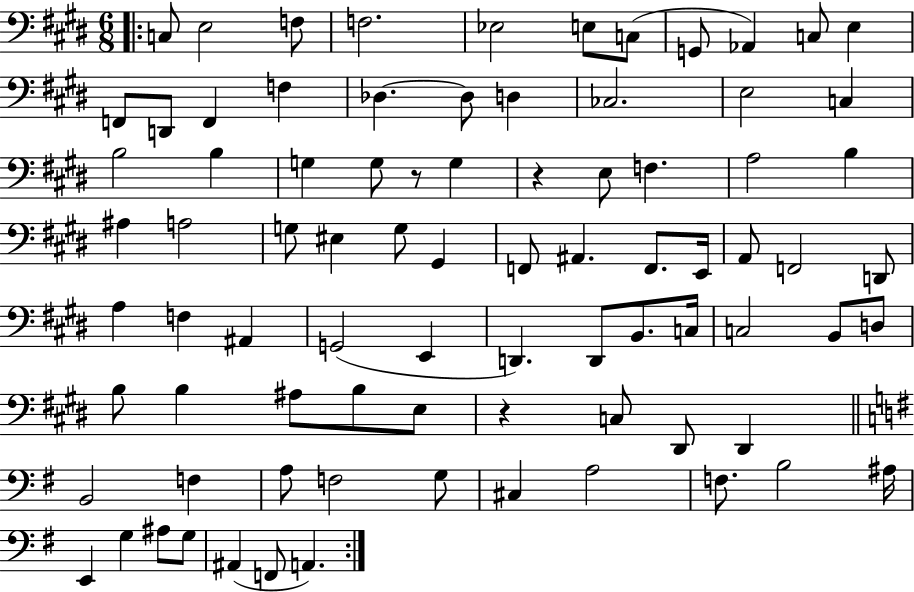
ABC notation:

X:1
T:
M:6/8
L:1/8
K:E clef=bass
|: =C, E,4 =F, | =F,6 | _E,4 =E, (=C, | =G,, _A,,2) =C, E,2 |
=F,, =D,, =F,,2 =F,2 | _D,3- _D, =D,2 | _C,6 | E,4 =C,2 |
B,4 B,2 | =G,2 =G, z =G,2 | z2 E, =F,3 | A,4 B,2 |
^A,2 =A,4 | =G, ^E,2 =G, ^G,,2 | =F,, ^A,,3 =F,,3/2 E,,/2 | A,, =F,,4 =D,, |
A,2 =F,2 ^A,,2 | (=G,,4 E,,2 | =D,,3) =D,, B,,3/2 =C,/2 | =C,4 B,, =D, |
B, B,2 ^A, B, E, | z2 =C, D,, D,,2 ||
K:G clef=bass
B,,4 =F,2 | A, =F,4 G, | ^C,2 A,4 | =F,3/2 B,4 ^A,/2 |
E,,2 G,2 ^A, G, | (^A,,2 =F,, =A,,3) :|